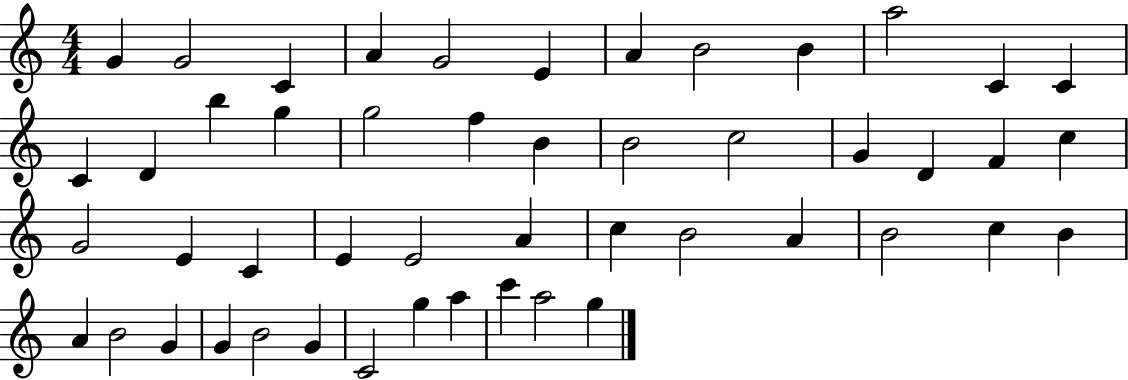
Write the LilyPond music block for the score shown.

{
  \clef treble
  \numericTimeSignature
  \time 4/4
  \key c \major
  g'4 g'2 c'4 | a'4 g'2 e'4 | a'4 b'2 b'4 | a''2 c'4 c'4 | \break c'4 d'4 b''4 g''4 | g''2 f''4 b'4 | b'2 c''2 | g'4 d'4 f'4 c''4 | \break g'2 e'4 c'4 | e'4 e'2 a'4 | c''4 b'2 a'4 | b'2 c''4 b'4 | \break a'4 b'2 g'4 | g'4 b'2 g'4 | c'2 g''4 a''4 | c'''4 a''2 g''4 | \break \bar "|."
}